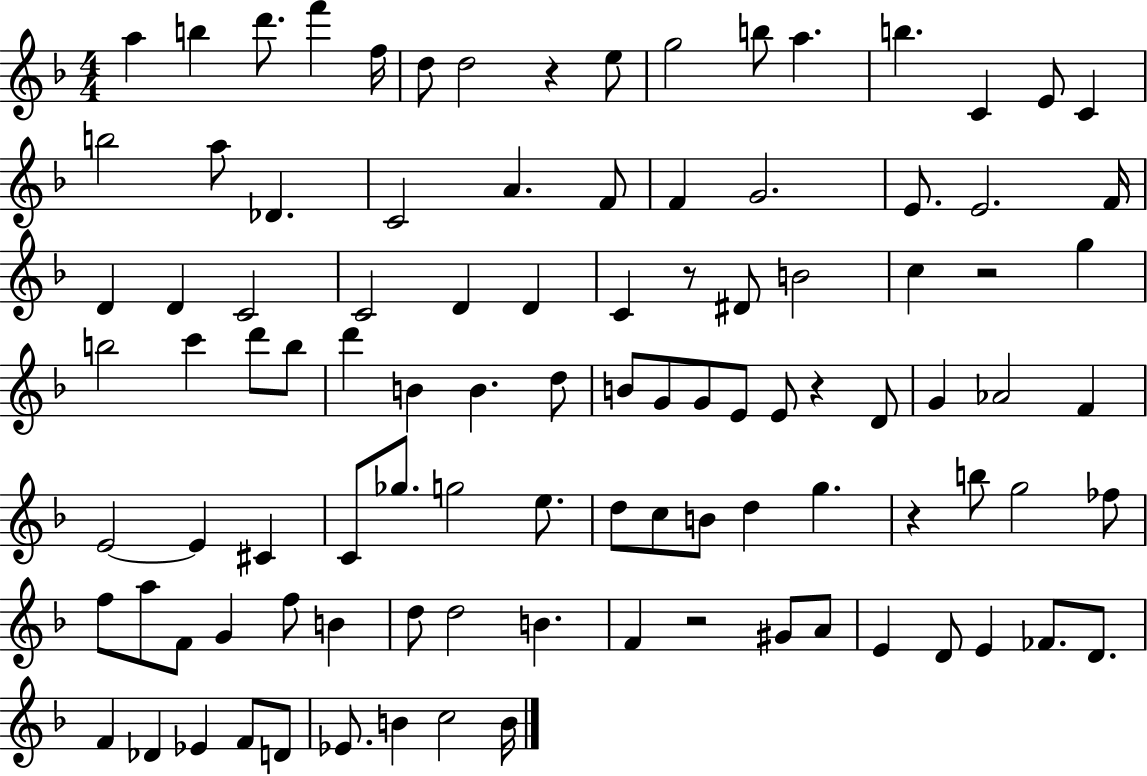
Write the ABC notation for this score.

X:1
T:
M:4/4
L:1/8
K:F
a2 =b2 d'3/2 f'2 f/2 | d d4 z2 e | g4 =b a3 | =b3 C2 E C2 |
=b4 a _D3 | C4 A3 F | F2 G6 | E3/2 E6 F/2 |
D2 D2 C4 | C4 D2 D2 | C2 z ^D =B4 | c2 z4 g2 |
=b4 c'2 d' =b | d'2 =B2 =B3 d | =B G G E E z2 D | G2 _A4 F2 |
E4- E2 ^C2 | C _g3/2 =g4 e3/2 | d c =B d2 g3 | z2 =b g4 _f |
f a F G2 f =B2 | d d4 =B3 | F2 z4 ^G A | E2 D E2 _F3/2 D3/2 |
F2 _D2 _E2 F =D | _E3/2 =B2 c4 =B/2 |]